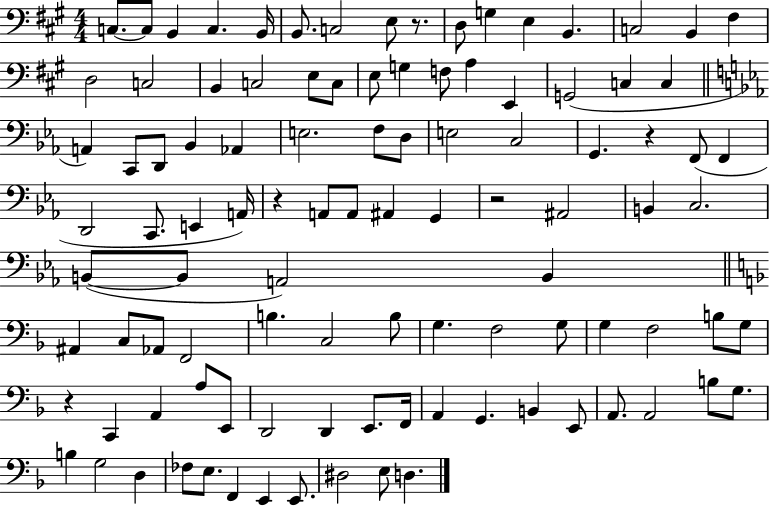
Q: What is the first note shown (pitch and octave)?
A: C3